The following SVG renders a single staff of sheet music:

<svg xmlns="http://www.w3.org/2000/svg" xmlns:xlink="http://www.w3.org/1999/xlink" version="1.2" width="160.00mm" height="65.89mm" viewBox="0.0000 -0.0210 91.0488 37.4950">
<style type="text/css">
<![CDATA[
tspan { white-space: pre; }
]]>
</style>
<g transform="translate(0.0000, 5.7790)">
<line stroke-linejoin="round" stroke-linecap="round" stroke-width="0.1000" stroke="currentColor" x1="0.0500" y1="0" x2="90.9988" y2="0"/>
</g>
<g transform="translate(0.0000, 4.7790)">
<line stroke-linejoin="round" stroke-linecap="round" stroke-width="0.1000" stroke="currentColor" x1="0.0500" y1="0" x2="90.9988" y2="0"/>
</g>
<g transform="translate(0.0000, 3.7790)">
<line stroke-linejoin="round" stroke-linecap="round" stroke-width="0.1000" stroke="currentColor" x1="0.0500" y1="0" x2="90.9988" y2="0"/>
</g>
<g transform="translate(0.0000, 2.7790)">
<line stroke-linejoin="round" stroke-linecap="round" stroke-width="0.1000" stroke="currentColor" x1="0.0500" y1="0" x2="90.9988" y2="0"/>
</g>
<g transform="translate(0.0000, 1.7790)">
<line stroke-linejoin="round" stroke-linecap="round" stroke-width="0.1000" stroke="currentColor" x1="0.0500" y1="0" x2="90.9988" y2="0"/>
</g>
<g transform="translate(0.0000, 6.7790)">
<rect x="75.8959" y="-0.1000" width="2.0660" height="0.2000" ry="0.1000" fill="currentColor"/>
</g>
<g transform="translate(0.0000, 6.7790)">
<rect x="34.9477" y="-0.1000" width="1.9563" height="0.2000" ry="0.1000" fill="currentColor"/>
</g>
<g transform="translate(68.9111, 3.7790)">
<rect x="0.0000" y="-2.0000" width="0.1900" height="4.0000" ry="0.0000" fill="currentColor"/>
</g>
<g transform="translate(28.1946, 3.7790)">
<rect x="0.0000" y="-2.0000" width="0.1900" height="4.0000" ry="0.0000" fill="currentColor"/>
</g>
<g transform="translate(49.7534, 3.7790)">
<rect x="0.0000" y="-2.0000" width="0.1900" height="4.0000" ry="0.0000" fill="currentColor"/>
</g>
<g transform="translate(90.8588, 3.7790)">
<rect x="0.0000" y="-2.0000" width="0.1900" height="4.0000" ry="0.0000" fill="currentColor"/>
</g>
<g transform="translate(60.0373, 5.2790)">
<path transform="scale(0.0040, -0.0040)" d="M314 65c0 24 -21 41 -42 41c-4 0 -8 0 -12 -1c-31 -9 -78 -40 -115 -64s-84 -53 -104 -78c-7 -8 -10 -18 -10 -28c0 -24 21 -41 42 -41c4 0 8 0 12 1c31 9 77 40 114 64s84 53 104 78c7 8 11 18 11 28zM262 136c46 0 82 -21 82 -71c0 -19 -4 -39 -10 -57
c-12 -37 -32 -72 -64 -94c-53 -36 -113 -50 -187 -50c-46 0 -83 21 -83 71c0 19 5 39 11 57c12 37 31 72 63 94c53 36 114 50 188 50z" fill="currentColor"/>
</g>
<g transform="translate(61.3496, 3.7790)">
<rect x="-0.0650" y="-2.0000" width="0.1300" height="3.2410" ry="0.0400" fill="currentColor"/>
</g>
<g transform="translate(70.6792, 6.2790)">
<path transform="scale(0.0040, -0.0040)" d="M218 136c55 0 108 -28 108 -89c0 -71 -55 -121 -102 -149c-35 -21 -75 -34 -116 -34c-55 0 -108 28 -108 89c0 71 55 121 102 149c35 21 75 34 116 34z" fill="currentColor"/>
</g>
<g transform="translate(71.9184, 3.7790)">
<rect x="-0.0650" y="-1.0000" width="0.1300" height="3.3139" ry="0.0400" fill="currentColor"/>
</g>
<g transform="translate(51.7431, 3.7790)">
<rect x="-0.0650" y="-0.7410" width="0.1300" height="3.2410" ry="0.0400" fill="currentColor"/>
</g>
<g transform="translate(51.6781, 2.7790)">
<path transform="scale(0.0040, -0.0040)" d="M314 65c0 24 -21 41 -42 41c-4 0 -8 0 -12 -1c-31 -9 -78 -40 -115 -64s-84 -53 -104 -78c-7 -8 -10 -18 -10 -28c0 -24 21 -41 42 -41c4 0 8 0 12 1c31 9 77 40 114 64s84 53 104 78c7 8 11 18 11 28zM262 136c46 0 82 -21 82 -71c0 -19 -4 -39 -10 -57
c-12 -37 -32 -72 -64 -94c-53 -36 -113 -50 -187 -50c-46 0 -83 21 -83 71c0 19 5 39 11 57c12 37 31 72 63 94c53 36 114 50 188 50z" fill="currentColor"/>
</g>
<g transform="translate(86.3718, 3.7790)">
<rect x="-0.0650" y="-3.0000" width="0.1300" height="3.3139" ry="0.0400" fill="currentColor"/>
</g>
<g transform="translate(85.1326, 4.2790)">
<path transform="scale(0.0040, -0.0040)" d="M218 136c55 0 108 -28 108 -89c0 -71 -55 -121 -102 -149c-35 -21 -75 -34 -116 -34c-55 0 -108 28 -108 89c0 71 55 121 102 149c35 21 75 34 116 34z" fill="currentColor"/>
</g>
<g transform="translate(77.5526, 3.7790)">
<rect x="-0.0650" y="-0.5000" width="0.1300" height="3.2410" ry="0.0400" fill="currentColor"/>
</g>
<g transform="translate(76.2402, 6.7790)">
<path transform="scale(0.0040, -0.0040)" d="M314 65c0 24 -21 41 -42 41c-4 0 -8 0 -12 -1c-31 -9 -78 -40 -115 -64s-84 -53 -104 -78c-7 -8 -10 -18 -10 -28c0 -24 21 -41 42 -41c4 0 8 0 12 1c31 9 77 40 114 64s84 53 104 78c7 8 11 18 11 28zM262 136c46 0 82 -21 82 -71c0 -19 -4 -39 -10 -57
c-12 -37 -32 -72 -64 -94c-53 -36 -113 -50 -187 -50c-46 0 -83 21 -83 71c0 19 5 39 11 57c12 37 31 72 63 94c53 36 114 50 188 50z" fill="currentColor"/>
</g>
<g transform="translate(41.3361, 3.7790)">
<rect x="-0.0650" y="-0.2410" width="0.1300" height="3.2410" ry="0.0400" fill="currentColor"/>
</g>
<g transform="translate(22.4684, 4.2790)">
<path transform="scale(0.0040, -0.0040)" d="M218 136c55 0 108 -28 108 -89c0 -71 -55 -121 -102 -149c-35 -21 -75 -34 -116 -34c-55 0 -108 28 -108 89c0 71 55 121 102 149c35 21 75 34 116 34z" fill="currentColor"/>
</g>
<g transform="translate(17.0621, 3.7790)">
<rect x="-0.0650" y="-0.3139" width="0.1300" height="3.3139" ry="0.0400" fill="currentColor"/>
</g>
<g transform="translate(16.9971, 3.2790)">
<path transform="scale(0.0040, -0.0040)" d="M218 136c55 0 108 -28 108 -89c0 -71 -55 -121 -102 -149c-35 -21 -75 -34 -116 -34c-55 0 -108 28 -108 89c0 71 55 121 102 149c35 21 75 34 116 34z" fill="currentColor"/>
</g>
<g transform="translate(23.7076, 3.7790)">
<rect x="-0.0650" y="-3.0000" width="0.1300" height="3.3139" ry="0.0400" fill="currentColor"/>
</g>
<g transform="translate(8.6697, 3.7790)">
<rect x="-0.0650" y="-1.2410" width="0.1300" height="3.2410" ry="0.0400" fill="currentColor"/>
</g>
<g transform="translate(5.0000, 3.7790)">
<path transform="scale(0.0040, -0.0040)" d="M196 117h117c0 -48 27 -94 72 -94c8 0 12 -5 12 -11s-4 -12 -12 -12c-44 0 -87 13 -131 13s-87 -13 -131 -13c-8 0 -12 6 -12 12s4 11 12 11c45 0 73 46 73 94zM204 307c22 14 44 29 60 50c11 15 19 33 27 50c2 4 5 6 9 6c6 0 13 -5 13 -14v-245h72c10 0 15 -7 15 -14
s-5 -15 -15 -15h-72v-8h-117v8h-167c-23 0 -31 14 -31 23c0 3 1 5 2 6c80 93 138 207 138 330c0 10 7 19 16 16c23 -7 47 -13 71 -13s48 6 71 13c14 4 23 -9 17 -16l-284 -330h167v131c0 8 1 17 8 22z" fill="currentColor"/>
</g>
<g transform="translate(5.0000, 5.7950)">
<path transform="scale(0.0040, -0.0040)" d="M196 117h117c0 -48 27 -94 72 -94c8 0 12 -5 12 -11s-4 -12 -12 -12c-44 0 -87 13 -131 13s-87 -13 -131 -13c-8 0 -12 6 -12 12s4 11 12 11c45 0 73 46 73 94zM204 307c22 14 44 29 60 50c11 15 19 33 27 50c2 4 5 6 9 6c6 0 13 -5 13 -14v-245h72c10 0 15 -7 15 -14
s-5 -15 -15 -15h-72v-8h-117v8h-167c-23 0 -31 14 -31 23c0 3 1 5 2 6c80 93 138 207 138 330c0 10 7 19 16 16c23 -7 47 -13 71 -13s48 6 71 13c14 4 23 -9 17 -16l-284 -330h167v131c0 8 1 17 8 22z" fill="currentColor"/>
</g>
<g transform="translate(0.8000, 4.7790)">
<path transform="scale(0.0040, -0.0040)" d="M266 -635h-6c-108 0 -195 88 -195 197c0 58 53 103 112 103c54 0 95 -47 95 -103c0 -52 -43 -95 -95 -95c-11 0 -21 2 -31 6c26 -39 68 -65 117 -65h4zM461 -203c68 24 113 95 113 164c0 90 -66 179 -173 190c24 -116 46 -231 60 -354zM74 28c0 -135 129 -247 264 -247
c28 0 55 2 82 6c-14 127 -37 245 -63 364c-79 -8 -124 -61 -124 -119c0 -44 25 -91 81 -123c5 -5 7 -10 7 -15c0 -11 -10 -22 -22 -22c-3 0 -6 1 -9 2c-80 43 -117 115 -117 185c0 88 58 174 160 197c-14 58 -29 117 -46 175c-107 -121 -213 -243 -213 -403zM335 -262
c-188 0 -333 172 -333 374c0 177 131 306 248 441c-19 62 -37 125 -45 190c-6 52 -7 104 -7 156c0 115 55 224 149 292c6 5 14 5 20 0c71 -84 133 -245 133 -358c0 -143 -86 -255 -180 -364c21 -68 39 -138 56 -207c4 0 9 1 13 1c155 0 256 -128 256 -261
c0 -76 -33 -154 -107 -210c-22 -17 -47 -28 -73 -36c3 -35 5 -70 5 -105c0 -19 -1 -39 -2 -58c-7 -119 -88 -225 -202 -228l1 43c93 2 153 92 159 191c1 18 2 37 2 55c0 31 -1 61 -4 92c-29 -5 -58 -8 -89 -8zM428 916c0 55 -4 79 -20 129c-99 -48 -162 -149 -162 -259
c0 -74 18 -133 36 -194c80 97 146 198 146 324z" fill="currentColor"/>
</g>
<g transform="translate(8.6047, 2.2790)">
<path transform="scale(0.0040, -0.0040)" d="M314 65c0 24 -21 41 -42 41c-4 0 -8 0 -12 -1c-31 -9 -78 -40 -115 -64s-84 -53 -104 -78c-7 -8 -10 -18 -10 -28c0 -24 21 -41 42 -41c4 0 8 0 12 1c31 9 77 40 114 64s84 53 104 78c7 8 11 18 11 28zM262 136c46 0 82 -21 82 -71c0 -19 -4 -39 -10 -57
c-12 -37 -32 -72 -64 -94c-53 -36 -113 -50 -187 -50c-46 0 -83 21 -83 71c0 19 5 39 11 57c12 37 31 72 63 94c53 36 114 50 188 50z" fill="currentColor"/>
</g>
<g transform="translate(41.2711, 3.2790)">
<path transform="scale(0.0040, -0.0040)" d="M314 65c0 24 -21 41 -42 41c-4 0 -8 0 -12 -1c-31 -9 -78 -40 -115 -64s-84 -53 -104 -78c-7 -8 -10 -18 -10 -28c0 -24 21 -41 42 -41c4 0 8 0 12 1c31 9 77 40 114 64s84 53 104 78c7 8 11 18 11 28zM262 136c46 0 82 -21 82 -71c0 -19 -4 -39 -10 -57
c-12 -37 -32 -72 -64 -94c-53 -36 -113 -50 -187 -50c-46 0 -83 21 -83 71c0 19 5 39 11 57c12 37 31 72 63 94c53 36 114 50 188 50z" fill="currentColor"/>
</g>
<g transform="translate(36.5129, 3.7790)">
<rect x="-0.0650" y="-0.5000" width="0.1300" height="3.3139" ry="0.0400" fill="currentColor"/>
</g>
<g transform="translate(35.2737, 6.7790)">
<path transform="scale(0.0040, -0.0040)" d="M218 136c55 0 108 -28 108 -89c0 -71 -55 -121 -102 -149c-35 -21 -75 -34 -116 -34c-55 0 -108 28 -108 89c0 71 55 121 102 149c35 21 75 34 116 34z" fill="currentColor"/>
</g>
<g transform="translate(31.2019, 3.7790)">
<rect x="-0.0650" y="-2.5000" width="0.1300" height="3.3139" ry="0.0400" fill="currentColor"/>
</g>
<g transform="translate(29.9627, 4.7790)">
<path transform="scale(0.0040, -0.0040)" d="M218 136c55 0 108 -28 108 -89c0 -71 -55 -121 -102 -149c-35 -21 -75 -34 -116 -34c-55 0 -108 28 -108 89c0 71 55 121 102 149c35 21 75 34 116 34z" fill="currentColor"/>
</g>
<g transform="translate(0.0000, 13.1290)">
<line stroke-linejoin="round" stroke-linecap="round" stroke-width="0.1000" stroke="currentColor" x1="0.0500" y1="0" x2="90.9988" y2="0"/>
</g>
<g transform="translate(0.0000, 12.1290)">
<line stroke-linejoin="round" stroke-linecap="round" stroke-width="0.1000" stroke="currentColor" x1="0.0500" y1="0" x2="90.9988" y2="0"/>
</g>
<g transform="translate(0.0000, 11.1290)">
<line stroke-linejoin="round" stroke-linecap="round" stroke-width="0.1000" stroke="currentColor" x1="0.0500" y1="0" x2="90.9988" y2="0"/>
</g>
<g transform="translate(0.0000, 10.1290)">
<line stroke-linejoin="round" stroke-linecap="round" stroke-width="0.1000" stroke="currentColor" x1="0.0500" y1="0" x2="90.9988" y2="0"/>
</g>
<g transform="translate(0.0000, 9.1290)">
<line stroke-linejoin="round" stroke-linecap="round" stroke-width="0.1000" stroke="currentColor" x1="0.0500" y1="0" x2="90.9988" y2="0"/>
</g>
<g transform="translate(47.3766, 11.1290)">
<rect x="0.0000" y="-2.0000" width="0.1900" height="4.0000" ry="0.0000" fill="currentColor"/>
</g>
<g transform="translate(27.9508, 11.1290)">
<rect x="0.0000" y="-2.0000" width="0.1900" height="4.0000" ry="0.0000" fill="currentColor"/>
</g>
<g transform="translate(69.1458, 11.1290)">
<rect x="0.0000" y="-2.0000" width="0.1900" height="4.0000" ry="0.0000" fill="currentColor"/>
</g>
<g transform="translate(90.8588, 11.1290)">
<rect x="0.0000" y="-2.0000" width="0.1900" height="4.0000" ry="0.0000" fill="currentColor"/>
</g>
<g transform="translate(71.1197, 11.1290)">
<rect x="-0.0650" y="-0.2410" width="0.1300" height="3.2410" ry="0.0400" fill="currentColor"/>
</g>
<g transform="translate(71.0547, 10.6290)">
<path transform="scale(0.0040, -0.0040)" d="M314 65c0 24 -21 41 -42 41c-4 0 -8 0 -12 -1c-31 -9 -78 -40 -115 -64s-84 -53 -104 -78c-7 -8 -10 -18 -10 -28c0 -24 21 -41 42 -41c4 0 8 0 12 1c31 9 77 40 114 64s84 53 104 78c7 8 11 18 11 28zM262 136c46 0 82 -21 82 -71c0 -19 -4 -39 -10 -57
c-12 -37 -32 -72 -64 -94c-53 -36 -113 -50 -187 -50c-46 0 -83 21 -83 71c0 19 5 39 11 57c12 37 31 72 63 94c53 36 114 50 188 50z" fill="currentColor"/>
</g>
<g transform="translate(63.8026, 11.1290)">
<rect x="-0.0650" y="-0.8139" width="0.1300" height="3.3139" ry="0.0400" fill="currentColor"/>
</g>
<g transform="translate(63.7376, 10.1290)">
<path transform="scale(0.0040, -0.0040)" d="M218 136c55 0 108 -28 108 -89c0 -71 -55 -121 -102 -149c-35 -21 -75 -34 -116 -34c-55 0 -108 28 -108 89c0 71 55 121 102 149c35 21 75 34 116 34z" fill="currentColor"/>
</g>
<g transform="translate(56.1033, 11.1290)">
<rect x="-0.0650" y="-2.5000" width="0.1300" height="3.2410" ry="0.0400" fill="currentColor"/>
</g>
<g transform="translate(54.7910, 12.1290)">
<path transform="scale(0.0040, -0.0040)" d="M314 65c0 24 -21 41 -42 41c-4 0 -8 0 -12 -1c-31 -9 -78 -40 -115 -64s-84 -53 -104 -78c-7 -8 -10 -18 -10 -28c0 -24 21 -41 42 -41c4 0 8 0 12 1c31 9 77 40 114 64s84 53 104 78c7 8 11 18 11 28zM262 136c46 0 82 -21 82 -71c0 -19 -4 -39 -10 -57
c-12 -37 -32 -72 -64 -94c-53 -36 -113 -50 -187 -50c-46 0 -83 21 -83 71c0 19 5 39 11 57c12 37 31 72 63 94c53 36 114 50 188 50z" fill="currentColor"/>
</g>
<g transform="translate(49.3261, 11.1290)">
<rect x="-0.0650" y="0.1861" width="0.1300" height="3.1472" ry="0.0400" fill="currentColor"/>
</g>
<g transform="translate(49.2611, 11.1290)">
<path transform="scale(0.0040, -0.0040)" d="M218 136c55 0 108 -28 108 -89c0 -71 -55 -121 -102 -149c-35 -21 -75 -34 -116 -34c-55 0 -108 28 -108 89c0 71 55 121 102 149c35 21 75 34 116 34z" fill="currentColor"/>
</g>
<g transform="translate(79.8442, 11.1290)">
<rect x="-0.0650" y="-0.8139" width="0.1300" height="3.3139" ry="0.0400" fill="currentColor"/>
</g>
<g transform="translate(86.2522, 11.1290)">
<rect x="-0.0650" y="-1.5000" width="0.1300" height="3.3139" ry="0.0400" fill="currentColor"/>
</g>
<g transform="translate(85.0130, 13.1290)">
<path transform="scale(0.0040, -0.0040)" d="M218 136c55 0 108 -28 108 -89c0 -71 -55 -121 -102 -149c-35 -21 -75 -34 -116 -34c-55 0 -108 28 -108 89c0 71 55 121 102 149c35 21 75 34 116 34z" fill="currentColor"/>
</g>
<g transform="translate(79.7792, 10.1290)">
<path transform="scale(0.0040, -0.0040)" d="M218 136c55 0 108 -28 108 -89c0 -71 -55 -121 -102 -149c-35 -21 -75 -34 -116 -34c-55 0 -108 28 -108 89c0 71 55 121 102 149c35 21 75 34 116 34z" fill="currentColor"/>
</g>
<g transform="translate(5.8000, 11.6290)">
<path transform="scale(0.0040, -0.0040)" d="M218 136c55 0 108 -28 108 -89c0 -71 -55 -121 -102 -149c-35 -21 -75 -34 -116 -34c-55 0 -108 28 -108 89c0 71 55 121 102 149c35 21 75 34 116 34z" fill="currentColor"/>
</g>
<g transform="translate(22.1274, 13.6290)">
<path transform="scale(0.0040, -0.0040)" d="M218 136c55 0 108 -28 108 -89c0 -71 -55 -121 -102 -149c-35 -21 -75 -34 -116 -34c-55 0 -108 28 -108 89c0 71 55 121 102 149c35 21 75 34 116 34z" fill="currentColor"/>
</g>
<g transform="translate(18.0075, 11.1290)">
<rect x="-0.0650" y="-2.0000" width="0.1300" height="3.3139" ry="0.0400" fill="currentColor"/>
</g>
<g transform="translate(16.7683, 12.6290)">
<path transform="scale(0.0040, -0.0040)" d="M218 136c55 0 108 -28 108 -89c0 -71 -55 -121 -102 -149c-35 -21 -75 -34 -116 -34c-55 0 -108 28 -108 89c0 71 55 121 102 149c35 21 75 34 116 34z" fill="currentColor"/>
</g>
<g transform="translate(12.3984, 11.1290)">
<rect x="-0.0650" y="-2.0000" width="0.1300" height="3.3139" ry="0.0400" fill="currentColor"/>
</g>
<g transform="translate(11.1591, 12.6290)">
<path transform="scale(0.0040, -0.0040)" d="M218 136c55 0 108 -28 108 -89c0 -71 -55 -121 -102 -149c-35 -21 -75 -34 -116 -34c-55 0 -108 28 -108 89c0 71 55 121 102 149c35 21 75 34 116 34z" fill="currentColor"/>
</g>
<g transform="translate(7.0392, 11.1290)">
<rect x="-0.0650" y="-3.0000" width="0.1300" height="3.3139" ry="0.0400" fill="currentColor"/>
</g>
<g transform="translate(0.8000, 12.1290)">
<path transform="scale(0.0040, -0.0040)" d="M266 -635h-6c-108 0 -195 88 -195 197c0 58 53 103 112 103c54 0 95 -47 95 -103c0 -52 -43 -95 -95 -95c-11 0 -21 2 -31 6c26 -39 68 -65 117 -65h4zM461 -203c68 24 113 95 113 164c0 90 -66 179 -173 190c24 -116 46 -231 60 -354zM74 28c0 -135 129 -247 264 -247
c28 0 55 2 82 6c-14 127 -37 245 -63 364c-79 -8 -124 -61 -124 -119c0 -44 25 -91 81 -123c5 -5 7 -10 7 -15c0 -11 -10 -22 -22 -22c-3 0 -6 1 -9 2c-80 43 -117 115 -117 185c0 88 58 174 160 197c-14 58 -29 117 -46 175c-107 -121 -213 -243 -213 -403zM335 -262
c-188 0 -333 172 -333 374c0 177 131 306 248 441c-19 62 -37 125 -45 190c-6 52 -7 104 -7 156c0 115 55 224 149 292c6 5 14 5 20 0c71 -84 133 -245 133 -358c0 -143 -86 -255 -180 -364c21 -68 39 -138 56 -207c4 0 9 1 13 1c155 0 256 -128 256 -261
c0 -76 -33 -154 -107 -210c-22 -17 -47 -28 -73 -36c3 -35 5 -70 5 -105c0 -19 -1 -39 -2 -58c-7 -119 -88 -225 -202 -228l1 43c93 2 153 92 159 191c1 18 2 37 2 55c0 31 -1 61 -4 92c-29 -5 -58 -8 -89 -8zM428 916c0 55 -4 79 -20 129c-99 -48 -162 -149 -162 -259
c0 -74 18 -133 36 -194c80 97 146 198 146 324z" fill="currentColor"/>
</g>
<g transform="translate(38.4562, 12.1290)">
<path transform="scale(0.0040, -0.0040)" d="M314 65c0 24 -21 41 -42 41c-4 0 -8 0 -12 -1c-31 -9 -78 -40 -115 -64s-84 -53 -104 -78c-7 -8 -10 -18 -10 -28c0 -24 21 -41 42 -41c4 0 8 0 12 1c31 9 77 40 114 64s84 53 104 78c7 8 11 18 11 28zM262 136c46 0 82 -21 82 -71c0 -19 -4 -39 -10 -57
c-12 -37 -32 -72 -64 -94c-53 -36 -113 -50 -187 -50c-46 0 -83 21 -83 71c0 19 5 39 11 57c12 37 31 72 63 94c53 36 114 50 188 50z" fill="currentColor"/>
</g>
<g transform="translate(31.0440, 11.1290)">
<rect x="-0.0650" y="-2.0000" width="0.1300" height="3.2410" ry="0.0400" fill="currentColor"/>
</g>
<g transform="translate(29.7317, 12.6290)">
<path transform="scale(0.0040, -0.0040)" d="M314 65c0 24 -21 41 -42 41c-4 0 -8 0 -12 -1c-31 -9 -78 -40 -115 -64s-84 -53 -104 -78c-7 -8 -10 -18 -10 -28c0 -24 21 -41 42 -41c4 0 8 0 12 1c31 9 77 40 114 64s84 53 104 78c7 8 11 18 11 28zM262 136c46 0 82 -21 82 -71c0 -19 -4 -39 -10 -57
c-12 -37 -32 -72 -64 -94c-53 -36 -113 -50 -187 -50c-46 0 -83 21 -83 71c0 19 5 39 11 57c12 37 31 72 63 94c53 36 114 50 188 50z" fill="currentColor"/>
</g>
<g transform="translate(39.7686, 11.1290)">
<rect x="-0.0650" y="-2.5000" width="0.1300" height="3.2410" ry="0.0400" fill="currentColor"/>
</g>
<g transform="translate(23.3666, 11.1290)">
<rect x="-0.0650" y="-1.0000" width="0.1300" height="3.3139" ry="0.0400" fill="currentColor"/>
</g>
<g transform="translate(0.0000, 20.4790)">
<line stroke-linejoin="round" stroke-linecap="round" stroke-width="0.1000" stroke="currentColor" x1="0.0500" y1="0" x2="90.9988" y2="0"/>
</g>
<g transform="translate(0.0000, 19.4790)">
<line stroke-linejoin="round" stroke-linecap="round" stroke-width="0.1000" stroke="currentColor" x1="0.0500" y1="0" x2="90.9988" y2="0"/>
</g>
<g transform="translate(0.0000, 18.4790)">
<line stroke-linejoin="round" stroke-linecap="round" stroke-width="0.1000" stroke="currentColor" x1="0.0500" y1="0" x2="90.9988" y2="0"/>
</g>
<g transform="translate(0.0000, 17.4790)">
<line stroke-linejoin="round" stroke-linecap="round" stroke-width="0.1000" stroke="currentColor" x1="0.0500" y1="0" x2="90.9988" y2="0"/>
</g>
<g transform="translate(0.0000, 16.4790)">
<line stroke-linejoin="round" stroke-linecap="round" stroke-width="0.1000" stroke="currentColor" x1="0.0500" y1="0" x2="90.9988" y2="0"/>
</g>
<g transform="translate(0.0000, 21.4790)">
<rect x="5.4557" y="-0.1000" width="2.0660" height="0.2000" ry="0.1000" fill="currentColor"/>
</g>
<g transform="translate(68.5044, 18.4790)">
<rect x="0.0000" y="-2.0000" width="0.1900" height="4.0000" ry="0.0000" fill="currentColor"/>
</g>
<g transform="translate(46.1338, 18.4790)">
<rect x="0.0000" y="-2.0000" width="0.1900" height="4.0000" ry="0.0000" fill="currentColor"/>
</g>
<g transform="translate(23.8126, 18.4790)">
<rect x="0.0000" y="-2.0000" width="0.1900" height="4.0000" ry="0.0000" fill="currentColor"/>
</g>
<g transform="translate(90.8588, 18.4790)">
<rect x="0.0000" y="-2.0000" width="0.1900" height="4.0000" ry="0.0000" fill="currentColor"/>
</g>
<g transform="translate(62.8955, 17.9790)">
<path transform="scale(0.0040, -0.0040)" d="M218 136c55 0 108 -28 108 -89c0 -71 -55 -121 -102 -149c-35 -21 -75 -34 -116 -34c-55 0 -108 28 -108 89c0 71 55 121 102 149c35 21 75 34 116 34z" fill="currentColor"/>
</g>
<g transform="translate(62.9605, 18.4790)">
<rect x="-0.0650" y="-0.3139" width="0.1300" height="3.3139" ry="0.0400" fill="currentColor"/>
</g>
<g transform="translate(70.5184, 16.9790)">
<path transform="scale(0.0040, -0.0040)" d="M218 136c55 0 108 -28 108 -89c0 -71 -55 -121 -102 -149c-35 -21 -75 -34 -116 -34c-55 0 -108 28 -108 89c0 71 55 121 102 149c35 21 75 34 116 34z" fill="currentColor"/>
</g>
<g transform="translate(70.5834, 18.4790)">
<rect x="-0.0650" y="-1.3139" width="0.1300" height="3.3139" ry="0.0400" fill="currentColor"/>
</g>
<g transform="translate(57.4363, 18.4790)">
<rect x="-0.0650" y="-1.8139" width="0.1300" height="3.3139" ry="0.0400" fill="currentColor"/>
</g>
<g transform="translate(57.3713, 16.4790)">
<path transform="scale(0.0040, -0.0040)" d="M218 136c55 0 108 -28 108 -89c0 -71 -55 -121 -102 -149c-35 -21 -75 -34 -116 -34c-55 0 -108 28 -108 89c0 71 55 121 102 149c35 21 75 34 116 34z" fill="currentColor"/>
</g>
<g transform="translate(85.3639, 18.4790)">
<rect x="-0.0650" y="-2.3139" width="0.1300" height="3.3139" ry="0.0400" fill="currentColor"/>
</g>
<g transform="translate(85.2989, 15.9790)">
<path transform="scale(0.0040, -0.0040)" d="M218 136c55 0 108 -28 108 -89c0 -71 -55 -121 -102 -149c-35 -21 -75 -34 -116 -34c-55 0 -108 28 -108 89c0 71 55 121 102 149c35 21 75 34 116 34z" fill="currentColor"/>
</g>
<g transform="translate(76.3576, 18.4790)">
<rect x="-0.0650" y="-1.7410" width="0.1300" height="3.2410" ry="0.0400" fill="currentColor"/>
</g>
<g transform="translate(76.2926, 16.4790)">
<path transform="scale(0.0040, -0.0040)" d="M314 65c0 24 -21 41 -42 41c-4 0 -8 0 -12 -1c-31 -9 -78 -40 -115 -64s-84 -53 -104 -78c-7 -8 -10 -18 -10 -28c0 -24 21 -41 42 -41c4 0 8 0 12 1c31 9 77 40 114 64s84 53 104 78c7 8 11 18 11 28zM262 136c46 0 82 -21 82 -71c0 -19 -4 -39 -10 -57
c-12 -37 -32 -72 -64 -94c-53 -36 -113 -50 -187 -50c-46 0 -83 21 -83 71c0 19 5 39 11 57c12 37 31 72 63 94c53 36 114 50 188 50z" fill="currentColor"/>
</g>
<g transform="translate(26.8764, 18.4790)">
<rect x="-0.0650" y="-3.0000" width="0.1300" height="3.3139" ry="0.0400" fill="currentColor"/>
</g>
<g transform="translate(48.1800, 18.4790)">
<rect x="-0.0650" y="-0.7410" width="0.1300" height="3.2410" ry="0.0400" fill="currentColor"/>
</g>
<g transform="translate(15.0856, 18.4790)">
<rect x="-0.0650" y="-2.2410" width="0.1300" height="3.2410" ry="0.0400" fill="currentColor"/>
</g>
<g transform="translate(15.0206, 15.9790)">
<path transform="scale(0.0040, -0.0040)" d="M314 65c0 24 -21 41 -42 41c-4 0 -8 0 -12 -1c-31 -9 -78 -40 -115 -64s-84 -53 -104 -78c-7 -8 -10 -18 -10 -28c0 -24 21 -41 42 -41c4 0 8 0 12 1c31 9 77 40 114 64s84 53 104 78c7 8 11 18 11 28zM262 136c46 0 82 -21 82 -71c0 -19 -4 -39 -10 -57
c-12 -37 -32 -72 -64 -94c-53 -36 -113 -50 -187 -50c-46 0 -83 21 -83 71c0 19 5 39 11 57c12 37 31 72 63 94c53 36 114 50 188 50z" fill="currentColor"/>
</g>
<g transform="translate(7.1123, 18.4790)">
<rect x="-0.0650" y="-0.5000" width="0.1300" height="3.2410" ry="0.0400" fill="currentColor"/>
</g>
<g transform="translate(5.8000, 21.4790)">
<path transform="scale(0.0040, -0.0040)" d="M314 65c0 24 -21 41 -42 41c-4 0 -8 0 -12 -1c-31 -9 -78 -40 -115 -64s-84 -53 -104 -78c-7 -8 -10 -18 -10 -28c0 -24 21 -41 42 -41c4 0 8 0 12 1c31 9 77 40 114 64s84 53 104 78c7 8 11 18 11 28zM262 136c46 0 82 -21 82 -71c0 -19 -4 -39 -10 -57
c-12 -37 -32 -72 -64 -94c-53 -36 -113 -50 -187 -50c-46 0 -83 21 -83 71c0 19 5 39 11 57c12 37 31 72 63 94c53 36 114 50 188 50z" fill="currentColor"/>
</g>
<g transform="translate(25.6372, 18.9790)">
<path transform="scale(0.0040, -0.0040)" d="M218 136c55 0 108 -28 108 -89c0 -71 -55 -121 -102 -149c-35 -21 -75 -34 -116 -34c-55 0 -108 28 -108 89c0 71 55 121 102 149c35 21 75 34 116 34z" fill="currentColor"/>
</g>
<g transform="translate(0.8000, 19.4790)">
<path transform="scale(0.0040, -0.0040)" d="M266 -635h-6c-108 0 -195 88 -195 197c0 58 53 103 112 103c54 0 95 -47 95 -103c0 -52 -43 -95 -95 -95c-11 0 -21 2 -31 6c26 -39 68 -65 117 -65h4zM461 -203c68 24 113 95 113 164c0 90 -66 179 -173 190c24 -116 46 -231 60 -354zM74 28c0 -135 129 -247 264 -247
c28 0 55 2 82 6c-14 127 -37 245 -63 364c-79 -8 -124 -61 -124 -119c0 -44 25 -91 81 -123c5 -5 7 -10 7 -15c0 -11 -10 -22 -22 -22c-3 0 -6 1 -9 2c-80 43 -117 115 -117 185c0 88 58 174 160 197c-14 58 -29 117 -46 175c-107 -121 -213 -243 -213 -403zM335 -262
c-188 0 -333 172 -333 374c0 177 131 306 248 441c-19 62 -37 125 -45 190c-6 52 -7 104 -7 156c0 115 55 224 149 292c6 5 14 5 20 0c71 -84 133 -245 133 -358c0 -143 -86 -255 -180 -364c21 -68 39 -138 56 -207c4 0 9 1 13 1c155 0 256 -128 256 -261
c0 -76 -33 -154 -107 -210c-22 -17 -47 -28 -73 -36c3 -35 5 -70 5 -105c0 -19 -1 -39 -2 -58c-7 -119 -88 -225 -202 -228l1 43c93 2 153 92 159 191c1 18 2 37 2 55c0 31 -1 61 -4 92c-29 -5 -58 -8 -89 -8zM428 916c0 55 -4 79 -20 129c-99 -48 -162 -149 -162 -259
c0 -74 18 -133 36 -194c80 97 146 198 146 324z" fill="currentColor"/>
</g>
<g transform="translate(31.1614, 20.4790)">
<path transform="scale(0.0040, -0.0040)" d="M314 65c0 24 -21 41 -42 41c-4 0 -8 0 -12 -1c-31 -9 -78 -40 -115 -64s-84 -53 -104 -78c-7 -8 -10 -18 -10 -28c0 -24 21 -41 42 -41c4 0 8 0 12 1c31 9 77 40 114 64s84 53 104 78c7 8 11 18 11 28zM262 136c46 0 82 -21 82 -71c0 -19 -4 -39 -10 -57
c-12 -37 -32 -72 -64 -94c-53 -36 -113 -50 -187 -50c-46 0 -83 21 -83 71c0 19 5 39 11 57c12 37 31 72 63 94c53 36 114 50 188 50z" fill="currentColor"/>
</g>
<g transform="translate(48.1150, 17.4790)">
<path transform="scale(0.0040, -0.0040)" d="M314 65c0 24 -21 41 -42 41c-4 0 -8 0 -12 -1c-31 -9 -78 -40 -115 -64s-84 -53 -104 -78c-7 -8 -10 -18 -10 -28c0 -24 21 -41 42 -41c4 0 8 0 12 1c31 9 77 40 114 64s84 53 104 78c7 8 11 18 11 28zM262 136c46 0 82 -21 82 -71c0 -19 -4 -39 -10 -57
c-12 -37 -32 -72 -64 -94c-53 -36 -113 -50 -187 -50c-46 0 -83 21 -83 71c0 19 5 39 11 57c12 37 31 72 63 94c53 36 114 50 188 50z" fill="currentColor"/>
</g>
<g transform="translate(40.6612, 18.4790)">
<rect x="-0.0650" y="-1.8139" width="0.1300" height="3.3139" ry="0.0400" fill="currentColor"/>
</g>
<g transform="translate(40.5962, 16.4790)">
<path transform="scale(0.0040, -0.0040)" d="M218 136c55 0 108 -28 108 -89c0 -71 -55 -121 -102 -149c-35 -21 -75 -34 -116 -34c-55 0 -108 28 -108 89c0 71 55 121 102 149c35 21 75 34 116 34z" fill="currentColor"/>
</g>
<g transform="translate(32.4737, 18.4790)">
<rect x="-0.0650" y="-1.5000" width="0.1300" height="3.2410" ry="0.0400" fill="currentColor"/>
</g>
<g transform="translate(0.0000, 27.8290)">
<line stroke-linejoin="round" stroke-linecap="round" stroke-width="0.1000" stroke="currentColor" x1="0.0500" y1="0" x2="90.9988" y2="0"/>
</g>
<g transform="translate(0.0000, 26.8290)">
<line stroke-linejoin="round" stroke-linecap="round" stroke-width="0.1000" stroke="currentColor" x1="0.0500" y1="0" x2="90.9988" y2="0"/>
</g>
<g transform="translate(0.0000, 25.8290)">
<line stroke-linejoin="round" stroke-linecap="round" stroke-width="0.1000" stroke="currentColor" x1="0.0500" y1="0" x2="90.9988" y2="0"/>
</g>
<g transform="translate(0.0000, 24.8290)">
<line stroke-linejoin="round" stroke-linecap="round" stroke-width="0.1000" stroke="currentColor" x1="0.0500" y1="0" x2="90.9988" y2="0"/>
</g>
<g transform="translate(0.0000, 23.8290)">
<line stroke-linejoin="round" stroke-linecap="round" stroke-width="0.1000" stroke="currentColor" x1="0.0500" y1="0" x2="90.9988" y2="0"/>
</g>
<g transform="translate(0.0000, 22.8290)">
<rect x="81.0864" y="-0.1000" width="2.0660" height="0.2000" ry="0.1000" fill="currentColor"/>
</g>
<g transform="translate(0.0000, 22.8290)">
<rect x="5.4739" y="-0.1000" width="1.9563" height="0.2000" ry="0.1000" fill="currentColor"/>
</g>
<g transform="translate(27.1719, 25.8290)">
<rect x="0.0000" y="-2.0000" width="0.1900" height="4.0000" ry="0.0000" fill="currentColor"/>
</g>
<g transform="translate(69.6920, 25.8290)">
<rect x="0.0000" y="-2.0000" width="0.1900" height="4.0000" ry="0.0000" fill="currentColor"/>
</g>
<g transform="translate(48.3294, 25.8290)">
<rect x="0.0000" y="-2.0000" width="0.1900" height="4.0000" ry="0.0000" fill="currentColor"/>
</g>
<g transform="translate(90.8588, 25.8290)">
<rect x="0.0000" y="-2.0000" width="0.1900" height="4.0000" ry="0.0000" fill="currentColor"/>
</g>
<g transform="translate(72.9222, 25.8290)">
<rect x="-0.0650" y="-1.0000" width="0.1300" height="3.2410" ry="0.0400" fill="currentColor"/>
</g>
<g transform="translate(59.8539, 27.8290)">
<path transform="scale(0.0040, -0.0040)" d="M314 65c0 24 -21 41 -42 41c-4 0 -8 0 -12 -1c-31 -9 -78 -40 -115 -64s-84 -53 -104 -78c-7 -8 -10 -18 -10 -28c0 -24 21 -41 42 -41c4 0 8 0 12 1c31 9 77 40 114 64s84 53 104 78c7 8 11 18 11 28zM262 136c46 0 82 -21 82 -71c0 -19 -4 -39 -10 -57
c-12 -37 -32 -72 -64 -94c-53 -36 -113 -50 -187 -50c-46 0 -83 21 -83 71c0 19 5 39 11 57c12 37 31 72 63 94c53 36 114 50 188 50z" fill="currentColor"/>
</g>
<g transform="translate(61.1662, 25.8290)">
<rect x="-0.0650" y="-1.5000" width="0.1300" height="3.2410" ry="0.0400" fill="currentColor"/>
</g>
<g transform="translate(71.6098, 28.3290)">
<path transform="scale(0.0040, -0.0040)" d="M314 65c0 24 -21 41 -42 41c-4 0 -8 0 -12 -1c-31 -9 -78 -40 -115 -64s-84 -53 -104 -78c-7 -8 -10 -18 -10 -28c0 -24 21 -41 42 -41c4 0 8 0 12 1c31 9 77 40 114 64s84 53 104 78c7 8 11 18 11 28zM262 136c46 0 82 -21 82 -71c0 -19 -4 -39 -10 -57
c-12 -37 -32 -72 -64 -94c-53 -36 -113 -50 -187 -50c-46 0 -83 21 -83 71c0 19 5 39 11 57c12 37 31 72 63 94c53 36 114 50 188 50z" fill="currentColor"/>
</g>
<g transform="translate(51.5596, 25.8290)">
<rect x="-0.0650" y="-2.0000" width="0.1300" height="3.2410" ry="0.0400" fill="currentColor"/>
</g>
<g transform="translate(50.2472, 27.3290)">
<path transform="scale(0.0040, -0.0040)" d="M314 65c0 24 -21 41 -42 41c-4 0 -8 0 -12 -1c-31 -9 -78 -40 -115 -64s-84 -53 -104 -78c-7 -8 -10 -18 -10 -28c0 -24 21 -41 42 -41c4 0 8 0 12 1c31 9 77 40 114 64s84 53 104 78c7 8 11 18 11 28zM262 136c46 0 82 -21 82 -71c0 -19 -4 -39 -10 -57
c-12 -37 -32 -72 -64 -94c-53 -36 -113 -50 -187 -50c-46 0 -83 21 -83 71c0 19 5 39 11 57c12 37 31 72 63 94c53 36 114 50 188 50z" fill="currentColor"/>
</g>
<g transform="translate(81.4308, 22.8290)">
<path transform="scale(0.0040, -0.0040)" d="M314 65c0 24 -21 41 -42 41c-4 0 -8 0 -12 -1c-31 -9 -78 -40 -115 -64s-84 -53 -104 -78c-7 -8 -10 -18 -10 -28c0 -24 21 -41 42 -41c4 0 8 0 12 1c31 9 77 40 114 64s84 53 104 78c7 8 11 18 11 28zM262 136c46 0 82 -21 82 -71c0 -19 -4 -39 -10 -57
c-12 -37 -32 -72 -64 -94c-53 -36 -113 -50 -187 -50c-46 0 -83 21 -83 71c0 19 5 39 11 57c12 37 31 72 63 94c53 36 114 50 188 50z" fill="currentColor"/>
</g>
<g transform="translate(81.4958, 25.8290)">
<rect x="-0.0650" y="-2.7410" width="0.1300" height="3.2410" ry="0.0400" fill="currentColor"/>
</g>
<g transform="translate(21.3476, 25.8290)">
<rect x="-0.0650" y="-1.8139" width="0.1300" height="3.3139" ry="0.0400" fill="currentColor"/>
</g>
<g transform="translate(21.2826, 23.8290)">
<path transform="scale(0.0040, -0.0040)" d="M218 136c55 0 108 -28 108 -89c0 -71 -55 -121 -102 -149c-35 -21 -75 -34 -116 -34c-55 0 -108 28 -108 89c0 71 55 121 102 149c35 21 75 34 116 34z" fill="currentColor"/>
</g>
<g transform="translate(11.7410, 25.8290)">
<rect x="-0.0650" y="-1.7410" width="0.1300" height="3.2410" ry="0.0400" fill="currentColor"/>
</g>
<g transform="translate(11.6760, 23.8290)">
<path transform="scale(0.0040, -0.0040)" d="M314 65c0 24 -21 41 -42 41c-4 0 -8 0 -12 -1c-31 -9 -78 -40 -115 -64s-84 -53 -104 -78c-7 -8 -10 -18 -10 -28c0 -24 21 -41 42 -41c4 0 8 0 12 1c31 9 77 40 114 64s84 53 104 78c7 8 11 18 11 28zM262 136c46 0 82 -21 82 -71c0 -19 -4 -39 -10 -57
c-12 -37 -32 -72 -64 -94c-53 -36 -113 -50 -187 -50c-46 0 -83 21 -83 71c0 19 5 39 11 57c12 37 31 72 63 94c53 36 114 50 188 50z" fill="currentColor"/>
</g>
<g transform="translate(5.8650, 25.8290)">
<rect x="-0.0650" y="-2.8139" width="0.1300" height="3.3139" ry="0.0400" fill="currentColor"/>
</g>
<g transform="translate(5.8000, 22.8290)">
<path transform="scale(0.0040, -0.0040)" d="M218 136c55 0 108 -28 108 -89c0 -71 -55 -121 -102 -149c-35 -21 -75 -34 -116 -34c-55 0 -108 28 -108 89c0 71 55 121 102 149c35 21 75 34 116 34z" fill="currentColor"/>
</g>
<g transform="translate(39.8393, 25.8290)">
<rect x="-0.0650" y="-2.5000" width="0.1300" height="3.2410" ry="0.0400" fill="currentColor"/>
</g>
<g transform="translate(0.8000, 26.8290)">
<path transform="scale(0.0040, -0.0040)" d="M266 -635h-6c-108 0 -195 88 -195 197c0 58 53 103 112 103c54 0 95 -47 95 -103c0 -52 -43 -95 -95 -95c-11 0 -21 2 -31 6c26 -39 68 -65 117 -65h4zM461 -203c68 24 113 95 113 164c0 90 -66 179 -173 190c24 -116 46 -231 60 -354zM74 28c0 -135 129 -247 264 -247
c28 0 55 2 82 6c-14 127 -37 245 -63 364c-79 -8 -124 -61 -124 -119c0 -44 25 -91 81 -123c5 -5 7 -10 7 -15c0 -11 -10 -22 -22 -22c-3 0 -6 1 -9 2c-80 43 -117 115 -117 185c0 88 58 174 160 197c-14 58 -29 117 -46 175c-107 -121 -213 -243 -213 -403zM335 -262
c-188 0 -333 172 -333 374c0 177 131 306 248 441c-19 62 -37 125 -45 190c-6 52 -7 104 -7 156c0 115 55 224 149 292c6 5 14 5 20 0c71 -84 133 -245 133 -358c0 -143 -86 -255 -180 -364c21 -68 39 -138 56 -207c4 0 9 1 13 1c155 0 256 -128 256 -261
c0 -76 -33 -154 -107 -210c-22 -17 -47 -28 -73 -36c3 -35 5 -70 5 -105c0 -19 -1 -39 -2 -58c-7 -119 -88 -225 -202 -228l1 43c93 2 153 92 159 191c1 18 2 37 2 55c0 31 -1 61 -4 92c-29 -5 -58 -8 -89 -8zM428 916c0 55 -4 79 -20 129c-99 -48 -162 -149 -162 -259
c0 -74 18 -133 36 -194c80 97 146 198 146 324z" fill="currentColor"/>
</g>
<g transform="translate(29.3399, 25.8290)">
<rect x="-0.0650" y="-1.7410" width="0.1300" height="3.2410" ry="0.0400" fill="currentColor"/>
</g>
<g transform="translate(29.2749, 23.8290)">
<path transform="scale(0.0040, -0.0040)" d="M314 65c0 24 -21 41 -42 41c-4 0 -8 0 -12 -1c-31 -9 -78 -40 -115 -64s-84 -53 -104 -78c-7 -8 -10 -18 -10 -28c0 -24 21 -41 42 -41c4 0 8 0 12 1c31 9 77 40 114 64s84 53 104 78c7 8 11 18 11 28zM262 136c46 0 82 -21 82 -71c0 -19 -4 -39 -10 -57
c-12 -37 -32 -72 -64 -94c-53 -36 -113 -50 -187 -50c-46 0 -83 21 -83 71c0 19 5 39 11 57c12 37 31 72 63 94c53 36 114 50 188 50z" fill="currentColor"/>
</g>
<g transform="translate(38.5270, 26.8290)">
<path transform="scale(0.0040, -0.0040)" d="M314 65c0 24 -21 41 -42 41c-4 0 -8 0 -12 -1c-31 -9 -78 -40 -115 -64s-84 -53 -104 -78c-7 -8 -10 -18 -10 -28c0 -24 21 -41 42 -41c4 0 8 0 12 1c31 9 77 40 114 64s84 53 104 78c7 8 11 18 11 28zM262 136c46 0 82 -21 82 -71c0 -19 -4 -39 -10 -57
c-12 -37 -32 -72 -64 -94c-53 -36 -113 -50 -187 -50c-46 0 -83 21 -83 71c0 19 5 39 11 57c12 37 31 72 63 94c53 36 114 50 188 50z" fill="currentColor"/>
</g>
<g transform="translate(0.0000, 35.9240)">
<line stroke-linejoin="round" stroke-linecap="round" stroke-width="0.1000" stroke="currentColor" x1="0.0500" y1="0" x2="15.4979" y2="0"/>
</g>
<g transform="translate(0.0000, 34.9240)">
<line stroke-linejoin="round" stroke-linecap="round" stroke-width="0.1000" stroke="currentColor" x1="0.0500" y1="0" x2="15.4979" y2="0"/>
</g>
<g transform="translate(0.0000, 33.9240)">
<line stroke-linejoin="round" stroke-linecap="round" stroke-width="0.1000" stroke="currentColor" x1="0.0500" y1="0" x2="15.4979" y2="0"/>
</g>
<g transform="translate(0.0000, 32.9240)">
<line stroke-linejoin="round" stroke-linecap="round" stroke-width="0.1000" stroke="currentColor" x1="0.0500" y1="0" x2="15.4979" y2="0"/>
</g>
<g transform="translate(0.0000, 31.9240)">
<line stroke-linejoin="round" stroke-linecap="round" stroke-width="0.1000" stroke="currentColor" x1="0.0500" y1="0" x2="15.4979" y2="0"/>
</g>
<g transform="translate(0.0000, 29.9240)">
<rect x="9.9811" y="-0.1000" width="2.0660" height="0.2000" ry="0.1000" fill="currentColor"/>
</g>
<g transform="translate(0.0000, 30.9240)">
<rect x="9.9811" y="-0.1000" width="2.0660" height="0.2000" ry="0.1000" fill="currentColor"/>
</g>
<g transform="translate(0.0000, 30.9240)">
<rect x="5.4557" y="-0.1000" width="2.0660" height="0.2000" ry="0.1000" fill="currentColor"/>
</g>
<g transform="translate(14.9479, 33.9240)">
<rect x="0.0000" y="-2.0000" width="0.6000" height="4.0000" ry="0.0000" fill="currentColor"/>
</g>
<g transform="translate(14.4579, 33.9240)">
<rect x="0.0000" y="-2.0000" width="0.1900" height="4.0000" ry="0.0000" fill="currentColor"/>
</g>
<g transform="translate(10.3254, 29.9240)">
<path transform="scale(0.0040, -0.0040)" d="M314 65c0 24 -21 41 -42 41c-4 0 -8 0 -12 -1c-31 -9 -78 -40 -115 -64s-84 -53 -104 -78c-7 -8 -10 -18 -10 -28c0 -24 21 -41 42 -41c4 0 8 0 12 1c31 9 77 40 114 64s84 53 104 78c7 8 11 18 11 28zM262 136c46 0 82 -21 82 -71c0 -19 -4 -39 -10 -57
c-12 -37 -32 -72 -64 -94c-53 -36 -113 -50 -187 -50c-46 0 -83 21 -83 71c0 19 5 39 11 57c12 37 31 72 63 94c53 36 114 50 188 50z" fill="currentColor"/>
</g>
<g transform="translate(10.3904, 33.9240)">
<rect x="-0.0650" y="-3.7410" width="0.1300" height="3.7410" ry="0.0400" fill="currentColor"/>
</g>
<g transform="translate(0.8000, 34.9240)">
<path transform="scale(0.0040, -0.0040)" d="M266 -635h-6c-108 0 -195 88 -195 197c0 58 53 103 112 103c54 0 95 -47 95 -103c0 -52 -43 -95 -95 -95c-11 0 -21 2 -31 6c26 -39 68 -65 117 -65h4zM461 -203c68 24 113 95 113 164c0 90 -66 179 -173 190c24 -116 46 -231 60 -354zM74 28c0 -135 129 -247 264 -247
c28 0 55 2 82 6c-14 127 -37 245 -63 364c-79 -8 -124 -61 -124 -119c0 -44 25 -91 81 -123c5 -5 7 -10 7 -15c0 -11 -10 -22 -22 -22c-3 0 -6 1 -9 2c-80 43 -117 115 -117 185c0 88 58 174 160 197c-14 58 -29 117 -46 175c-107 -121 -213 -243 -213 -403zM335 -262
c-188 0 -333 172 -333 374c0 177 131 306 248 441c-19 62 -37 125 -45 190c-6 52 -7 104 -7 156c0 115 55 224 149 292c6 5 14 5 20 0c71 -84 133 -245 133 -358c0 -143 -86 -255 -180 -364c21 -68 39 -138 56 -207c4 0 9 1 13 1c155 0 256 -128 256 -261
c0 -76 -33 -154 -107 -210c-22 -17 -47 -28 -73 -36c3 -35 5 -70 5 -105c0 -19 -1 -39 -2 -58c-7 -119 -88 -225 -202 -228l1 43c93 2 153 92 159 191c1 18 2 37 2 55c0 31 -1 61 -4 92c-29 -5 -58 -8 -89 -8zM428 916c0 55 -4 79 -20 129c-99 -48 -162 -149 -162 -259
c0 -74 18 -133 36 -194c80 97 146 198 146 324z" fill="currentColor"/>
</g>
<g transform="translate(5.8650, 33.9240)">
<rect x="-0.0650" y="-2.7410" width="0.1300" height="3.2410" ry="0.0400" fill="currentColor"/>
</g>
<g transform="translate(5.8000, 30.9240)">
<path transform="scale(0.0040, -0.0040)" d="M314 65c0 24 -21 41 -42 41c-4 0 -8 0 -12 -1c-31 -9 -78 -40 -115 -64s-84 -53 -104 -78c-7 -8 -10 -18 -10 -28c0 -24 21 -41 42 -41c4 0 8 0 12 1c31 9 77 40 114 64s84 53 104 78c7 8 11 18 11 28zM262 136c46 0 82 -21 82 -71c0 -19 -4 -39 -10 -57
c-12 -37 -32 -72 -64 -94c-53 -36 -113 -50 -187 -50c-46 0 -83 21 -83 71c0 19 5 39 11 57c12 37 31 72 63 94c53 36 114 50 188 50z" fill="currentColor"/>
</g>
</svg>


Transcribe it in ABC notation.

X:1
T:
M:4/4
L:1/8
K:C
e4 c2 A2 | G2 C2 c4 | d4 F4 | D2 C4 A2 |
A2 F2 F2 D2 | F4 G4 | B2 G4 d2 | c4 d2 E2 |
C4 g4 | A2 E4 f2 | d4 f2 c2 | e2 f4 g2 |
a2 f4 f2 | f4 G4 | F4 E4 | D4 a4 |
a4 c'4 |]